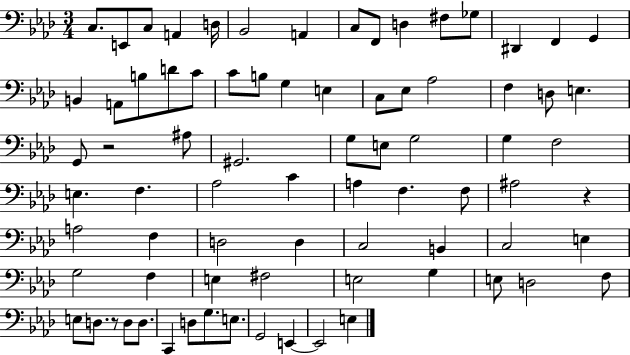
{
  \clef bass
  \numericTimeSignature
  \time 3/4
  \key aes \major
  c8. e,8 c8 a,4 d16 | bes,2 a,4 | c8 f,8 d4 fis8 ges8 | dis,4 f,4 g,4 | \break b,4 a,8 b8 d'8 c'8 | c'8 b8 g4 e4 | c8 ees8 aes2 | f4 d8 e4. | \break g,8 r2 ais8 | gis,2. | g8 e8 g2 | g4 f2 | \break e4. f4. | aes2 c'4 | a4 f4. f8 | ais2 r4 | \break a2 f4 | d2 d4 | c2 b,4 | c2 e4 | \break g2 f4 | e4 fis2 | e2 g4 | e8 d2 f8 | \break e8 d8. r8 d8 d8. | c,4 d8 g8. e8. | g,2 e,4~ | e,2 e4 | \break \bar "|."
}